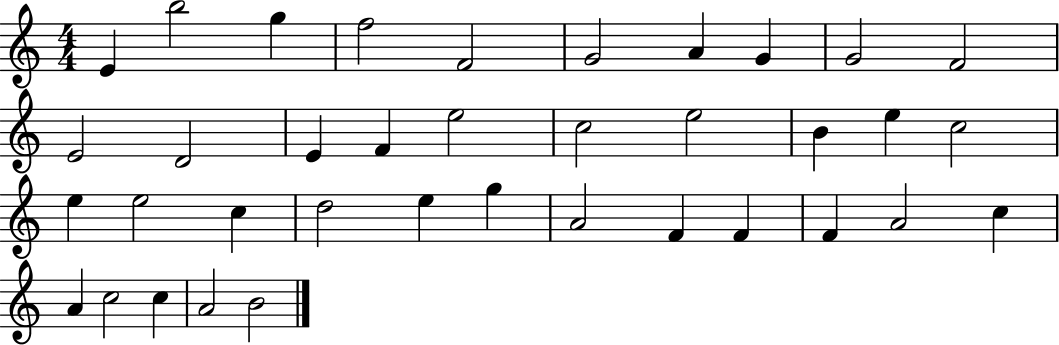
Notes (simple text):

E4/q B5/h G5/q F5/h F4/h G4/h A4/q G4/q G4/h F4/h E4/h D4/h E4/q F4/q E5/h C5/h E5/h B4/q E5/q C5/h E5/q E5/h C5/q D5/h E5/q G5/q A4/h F4/q F4/q F4/q A4/h C5/q A4/q C5/h C5/q A4/h B4/h